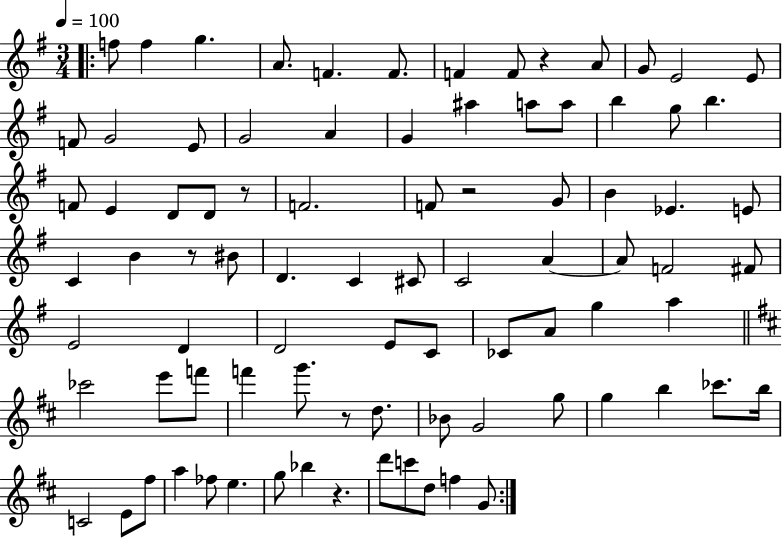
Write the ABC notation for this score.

X:1
T:
M:3/4
L:1/8
Q:1/4=100
K:G
|: =f =f2 g3 | A3/2 =F3 =F3/2 | =F2 =F z2 A | G E4 E |
=F G4 E | G4 A2 | G2 ^a2 =a =a | b2 g b3 |
=F E2 D D z | =F6 | =F z4 G | B2 _E3 =E |
C2 B2 z ^B | D3 C2 ^C | C4 A2- | A =F4 ^F |
E4 D2 | D4 E C | _C A g2 a2 ||
K:Bm
_c'4 e' =f' | =f'2 g'3/2 z d3/2 | _B G4 g | g2 b2 _c'3/2 b/2 |
=C4 E f | a2 _f e3 | g _b2 z3 | d' =c' d =f2 G :|